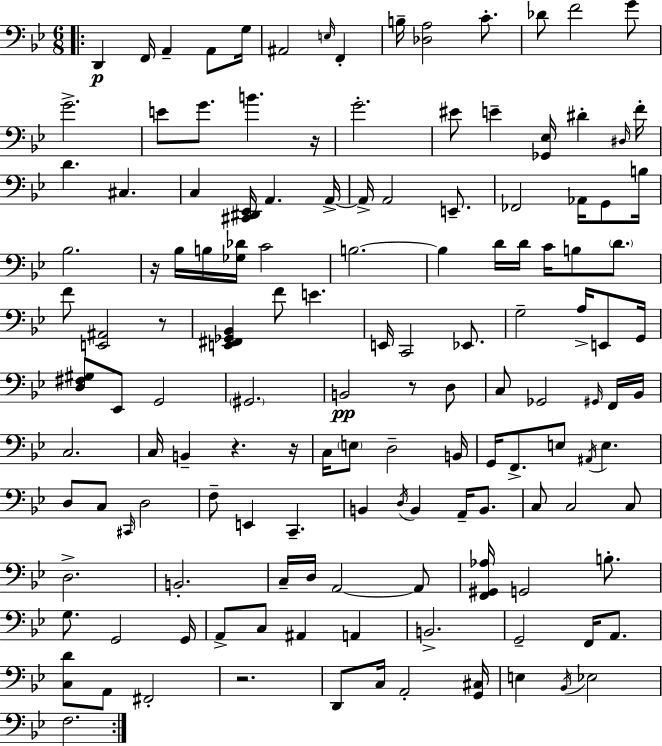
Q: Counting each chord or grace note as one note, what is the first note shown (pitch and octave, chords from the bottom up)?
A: D2